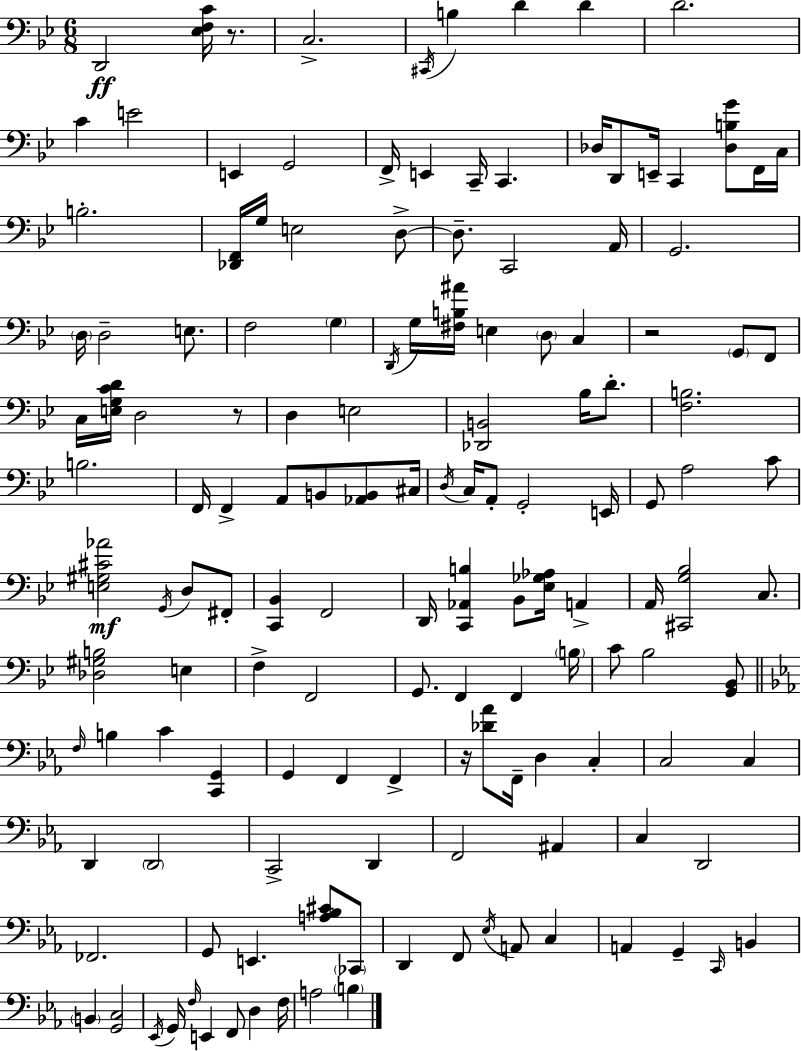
X:1
T:
M:6/8
L:1/8
K:Bb clef=bass
!ff!D,,4 [E,F,C]/2 z3/2 | !accent!C,6 | {/^C,,/2} =B,2 D2 D2 | D6 |
C2 =E4 | =E,,2 G,,4 | !accent!F,,/2 =E,,2 !tenuto!C,,/2 C,,3 | _D,/2 =D,, !tenuto!=E,,/2 C,,2 [_D,=B,G] F,,/2 C,/2 |
.=B,6 | [_D,,F,,]/2 G,/2 =E,4 !accent!=D,- | !tenuto!D,3/2 C,,4 A,,/2 | G,,6 |
D,/2 !tenuto!D,4 =E,3/2 | F,4 G,2 | {/D,,/2} G,/2 [^F,=B,^A]/2 =E,2 D, C,2 | z4 G,, F,, |
C,/2 [=E,G,CD]/2 D,4 z | D,2 =E,4 | [_D,,=B,,]4 _B,/2 .=D3/2 | [F,=B,]6 |
=B,6 | F,,/2 !accent!F,,2 A,, =B,, [_A,,=B,,] ^C,/2 | {/D,/2} C,/2 .A,, .G,,4 =E,,/2 | G,, A,4 C |
!mf![=E,^G,^C_A]4 {/=G,,/2} D, .^F,, | [C,,B,,]2 F,,4 | D,,/2 [C,,_A,,=B,]2 _B,, [E,_G,_A,]/2 !accent!=A,,2 | A,,/2 [^C,,G,B,]4 =C,3/2 |
[_D,^G,=B,]4 =E,2 | !accent!F,2 F,,4 | G,,3/2 F,,2 F,,2 =B,/2 | C B,4 [G,,B,,] ||
K:Eb clef=bass
{F,/2} =B,2 C2 [C,,G,,]2 | G,,2 F,,2 !accent!F,,2 | z/2 [_DA] !tenuto!F,,/2 =D,2 .C,2 | C,4 C,2 |
D,,2 D,,4 | !accent!C,,4 D,,2 | F,,4 ^A,,2 | C,2 D,,4 |
_F,,6 | G,, =E,,3 [=A,B,^C] _C,, | D,,2 F,, {/E,/2} =A,, C,2 | =A,,2 !tenuto!G,,2 {C,,/2} =B,,2 |
=B,,2 [G,,C,]4 | {/E,,/2} G,,/2 {F,/2} =E,,2 F,, D,2 F,/2 | =A,4 =B,2 |]